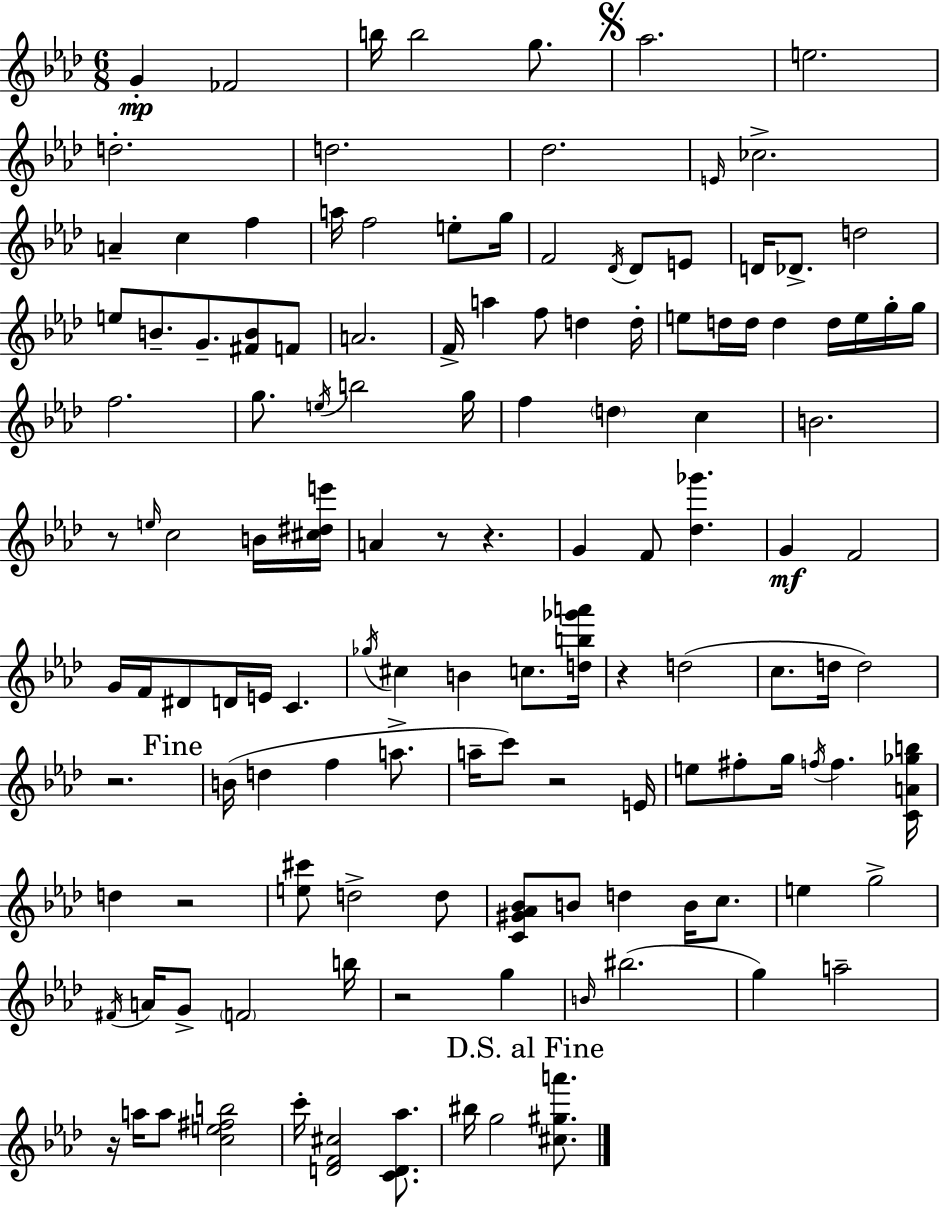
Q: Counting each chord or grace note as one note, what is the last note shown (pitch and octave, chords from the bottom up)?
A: [C#5,G#5,A6]